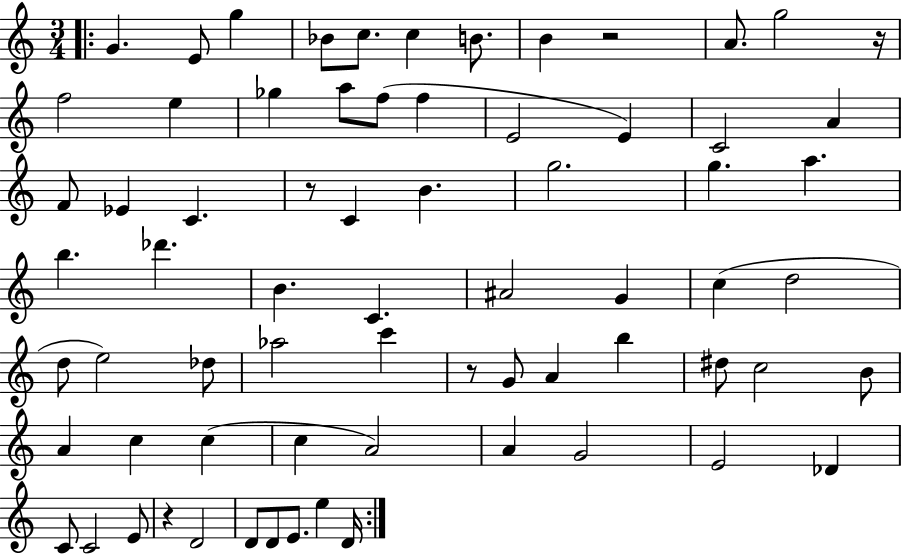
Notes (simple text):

G4/q. E4/e G5/q Bb4/e C5/e. C5/q B4/e. B4/q R/h A4/e. G5/h R/s F5/h E5/q Gb5/q A5/e F5/e F5/q E4/h E4/q C4/h A4/q F4/e Eb4/q C4/q. R/e C4/q B4/q. G5/h. G5/q. A5/q. B5/q. Db6/q. B4/q. C4/q. A#4/h G4/q C5/q D5/h D5/e E5/h Db5/e Ab5/h C6/q R/e G4/e A4/q B5/q D#5/e C5/h B4/e A4/q C5/q C5/q C5/q A4/h A4/q G4/h E4/h Db4/q C4/e C4/h E4/e R/q D4/h D4/e D4/e E4/e. E5/q D4/s